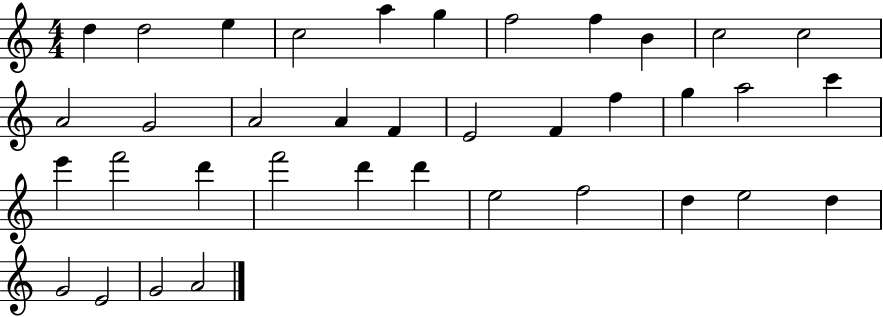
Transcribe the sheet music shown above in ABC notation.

X:1
T:
M:4/4
L:1/8
K:C
d2 d4 e2 | c4 a2 g2 | f4 f2 B2 | c4 c4 |
A4 G4 | A4 A2 F2 | E4 F2 f2 | g2 a4 c'2 |
e'2 f'4 d'2 | f'4 d'2 d'2 | e4 f4 | d2 e4 d2 |
G4 E4 | G4 A4 |]